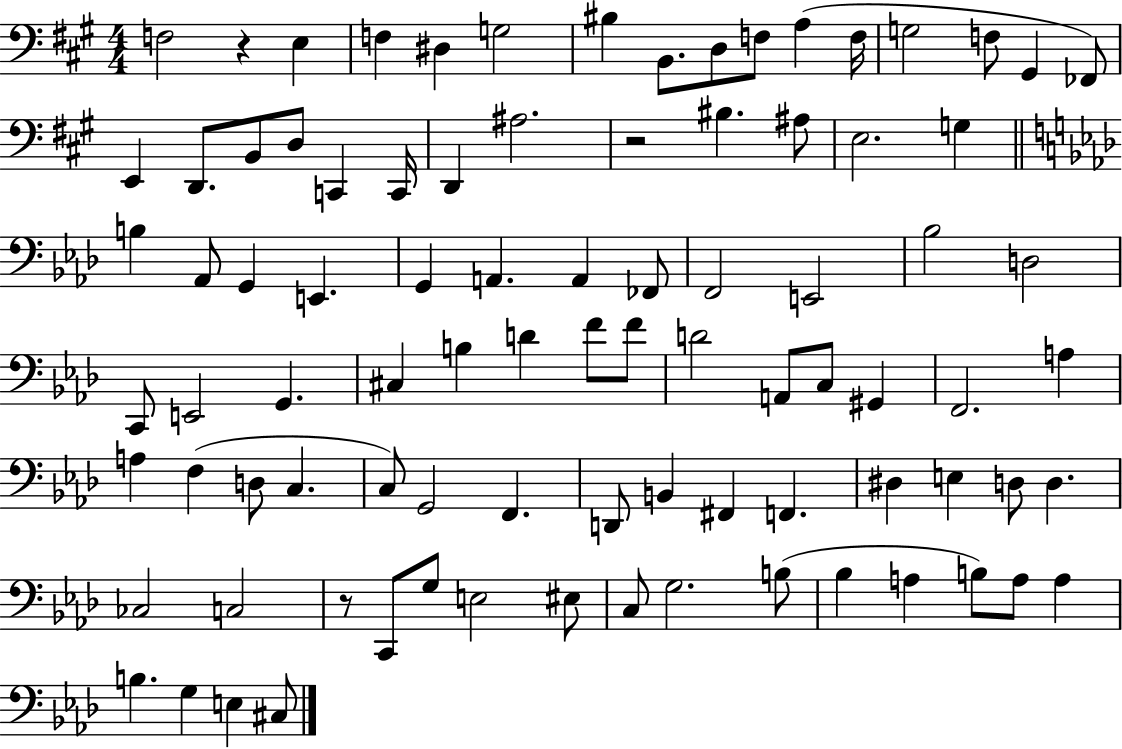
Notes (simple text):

F3/h R/q E3/q F3/q D#3/q G3/h B#3/q B2/e. D3/e F3/e A3/q F3/s G3/h F3/e G#2/q Fb2/e E2/q D2/e. B2/e D3/e C2/q C2/s D2/q A#3/h. R/h B#3/q. A#3/e E3/h. G3/q B3/q Ab2/e G2/q E2/q. G2/q A2/q. A2/q Fb2/e F2/h E2/h Bb3/h D3/h C2/e E2/h G2/q. C#3/q B3/q D4/q F4/e F4/e D4/h A2/e C3/e G#2/q F2/h. A3/q A3/q F3/q D3/e C3/q. C3/e G2/h F2/q. D2/e B2/q F#2/q F2/q. D#3/q E3/q D3/e D3/q. Cb3/h C3/h R/e C2/e G3/e E3/h E#3/e C3/e G3/h. B3/e Bb3/q A3/q B3/e A3/e A3/q B3/q. G3/q E3/q C#3/e